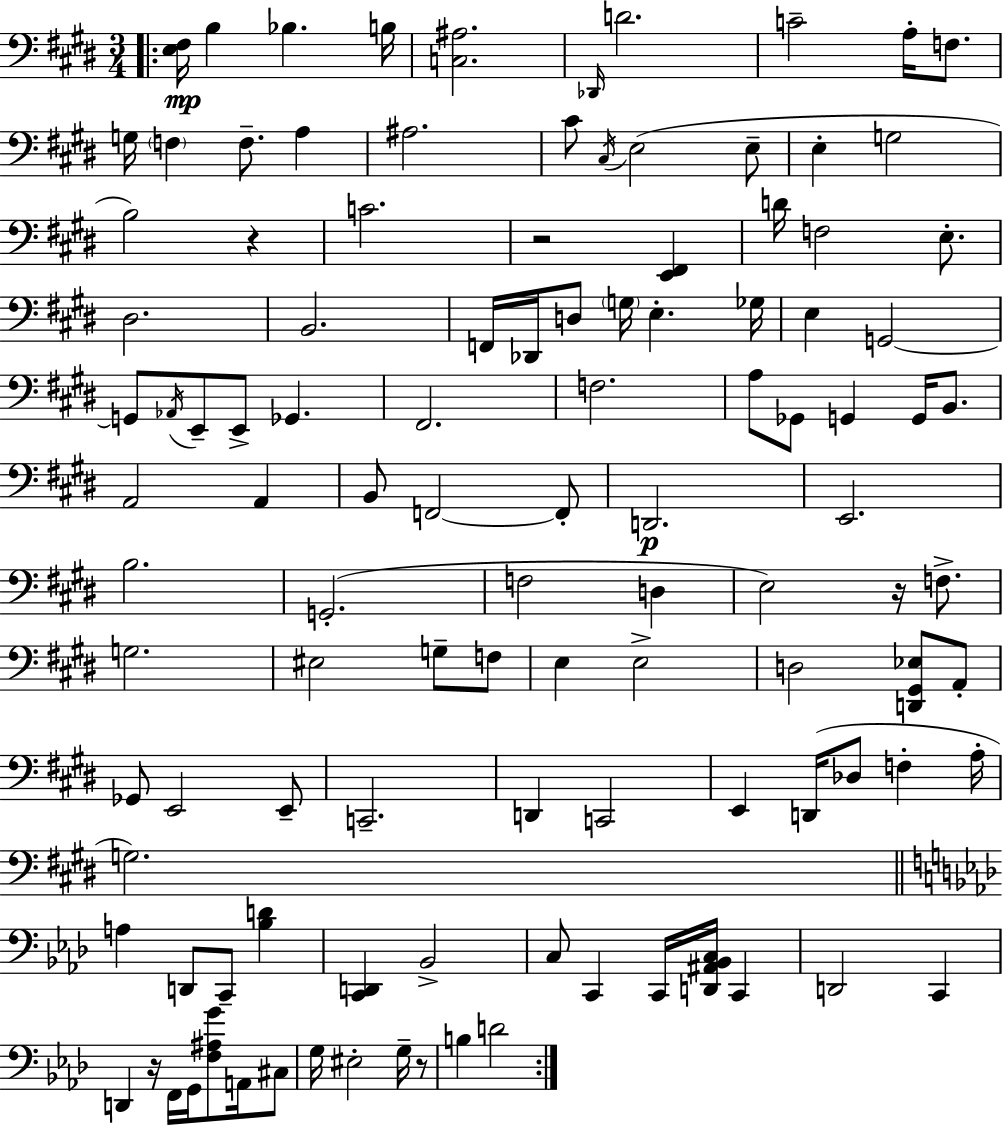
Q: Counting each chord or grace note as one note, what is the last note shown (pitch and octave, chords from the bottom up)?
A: D4